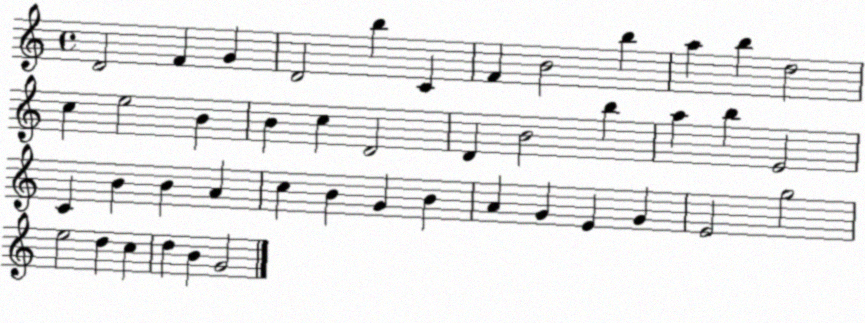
X:1
T:
M:C
L:1/8
K:C
D4 F2 G2 | D4 b2 C2 | F2 B4 b2 | a2 b2 d4 |
c2 e4 B2 | B2 c2 D4 | D2 B4 b2 | a2 b2 E4 |
C2 B2 B2 A2 | c2 B2 G2 B2 | A2 G2 E2 G2 | E4 g4 |
e4 d2 c2 | d2 B2 G4 |]